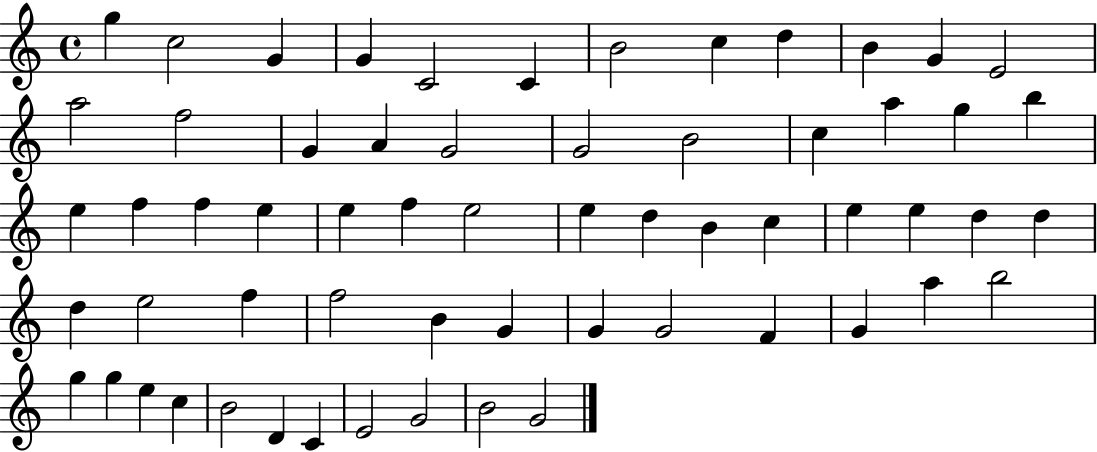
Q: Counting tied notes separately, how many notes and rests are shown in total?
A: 61